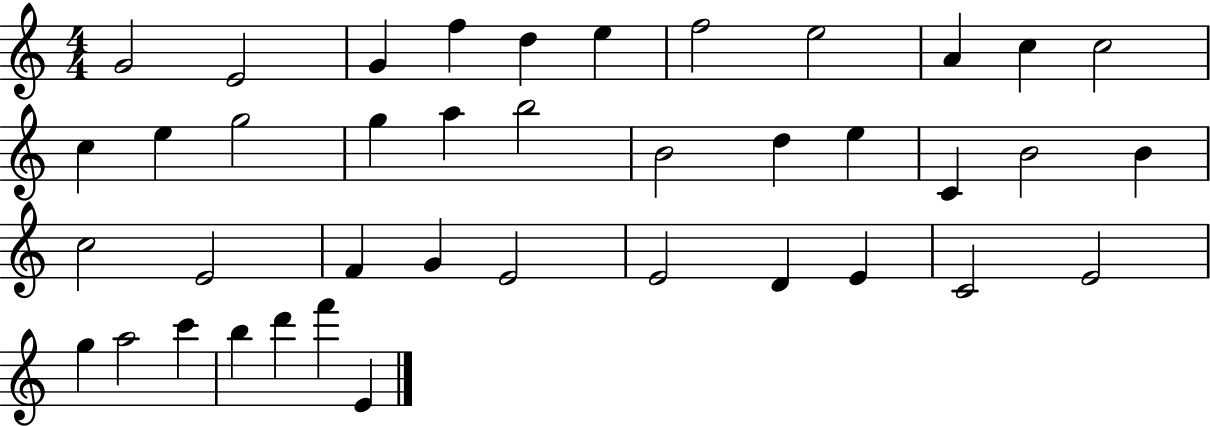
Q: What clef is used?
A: treble